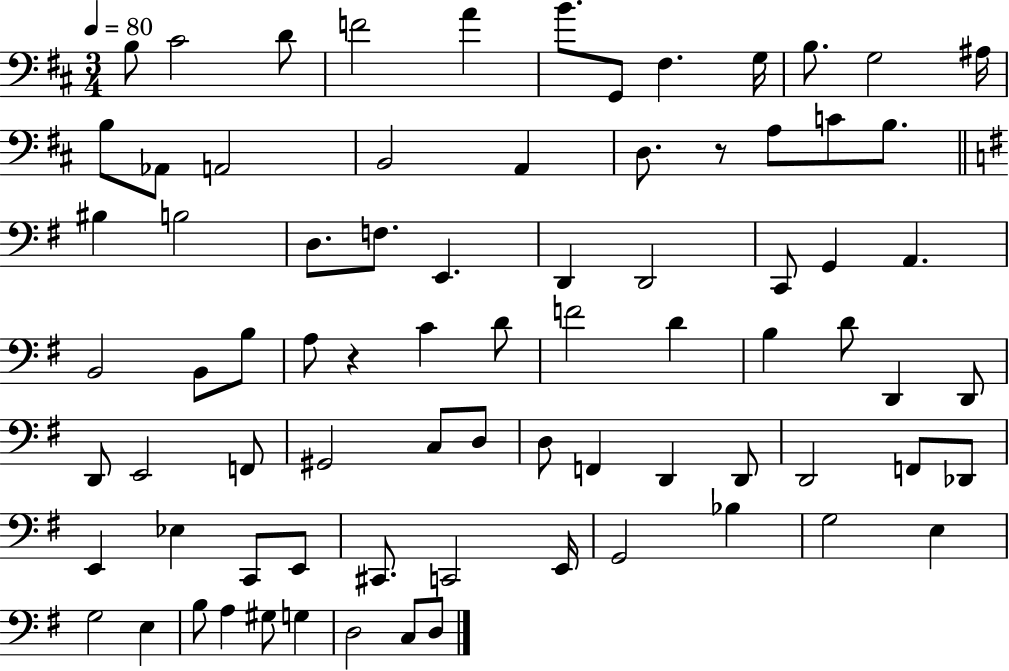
X:1
T:
M:3/4
L:1/8
Q:1/4=80
K:D clef=bass
B, C4 D | =F4 A2 | B3/2 G,, F,3 G,/2 | B,3/2 G,4 ^A,/2 |
B, _A,, =A,,4 | B,,4 A,,2 | D,3/2 z A, =C B,3/2 ||
K:Em clef=bass
^B,2 =B,4 | D,3/2 =F,3/2 E,,3 | D,,2 D,,4 | C,, G,,2 A,,3 |
B,,4 B,, B, | A, z2 C2 D | =F4 D2 | B,2 D D,,2 D,, |
D,, E,,4 =F,, | ^G,,4 C, D, | D, =F,,2 D,,2 D,, | D,,4 =F,, _D,, |
E,,2 _E,2 C,, =E,, | ^C,,3/2 =C,,4 E,,/2 | G,,4 _B,2 | G,4 E,2 |
G,4 E,2 | B, A,2 ^G, =G,2 | D,4 C, D, |]